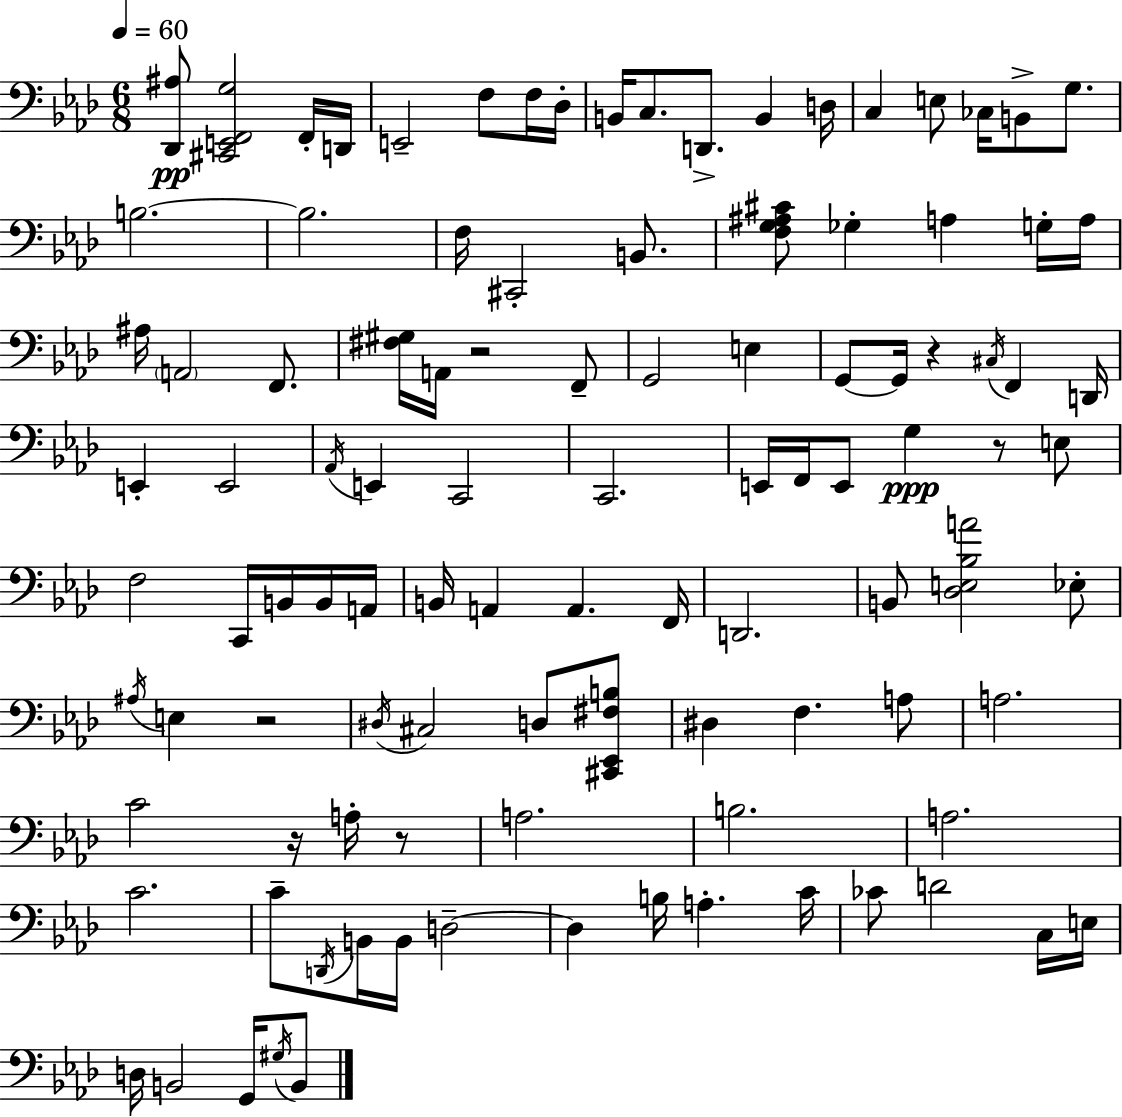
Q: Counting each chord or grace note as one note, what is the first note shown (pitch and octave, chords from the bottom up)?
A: [Db2,A#3]